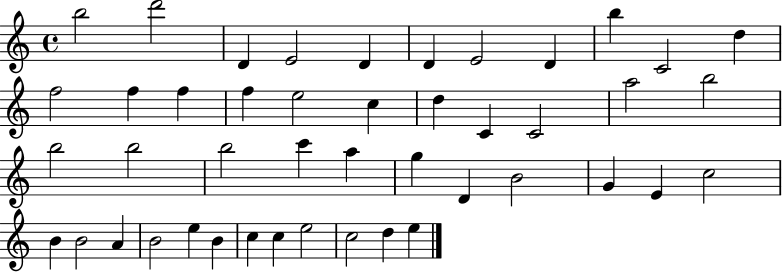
{
  \clef treble
  \time 4/4
  \defaultTimeSignature
  \key c \major
  b''2 d'''2 | d'4 e'2 d'4 | d'4 e'2 d'4 | b''4 c'2 d''4 | \break f''2 f''4 f''4 | f''4 e''2 c''4 | d''4 c'4 c'2 | a''2 b''2 | \break b''2 b''2 | b''2 c'''4 a''4 | g''4 d'4 b'2 | g'4 e'4 c''2 | \break b'4 b'2 a'4 | b'2 e''4 b'4 | c''4 c''4 e''2 | c''2 d''4 e''4 | \break \bar "|."
}